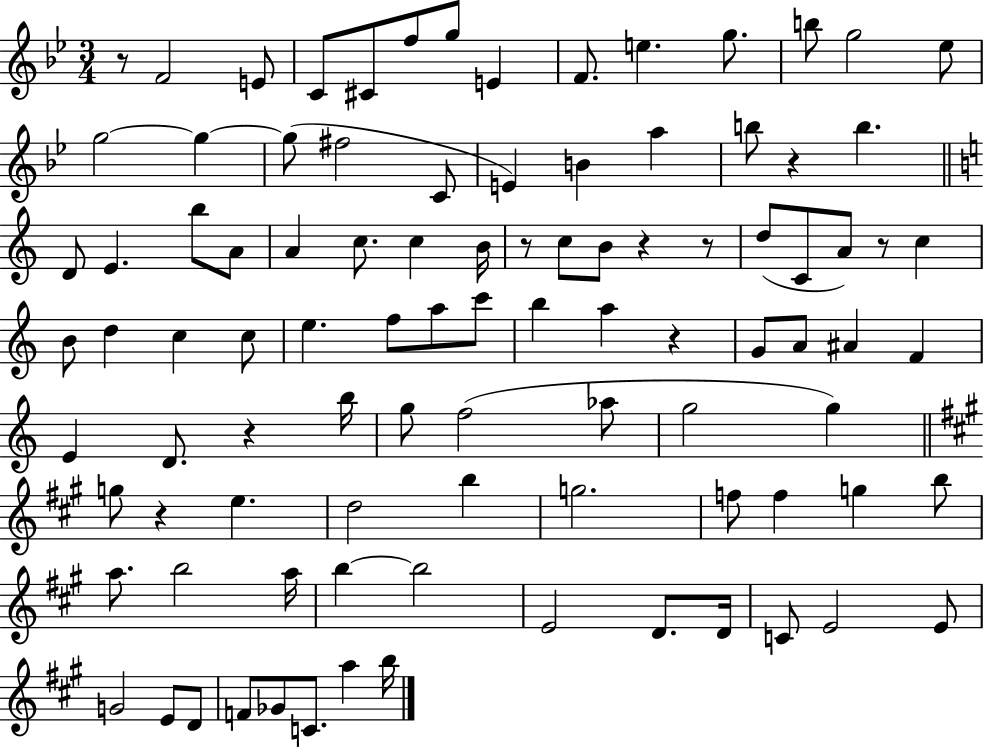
R/e F4/h E4/e C4/e C#4/e F5/e G5/e E4/q F4/e. E5/q. G5/e. B5/e G5/h Eb5/e G5/h G5/q G5/e F#5/h C4/e E4/q B4/q A5/q B5/e R/q B5/q. D4/e E4/q. B5/e A4/e A4/q C5/e. C5/q B4/s R/e C5/e B4/e R/q R/e D5/e C4/e A4/e R/e C5/q B4/e D5/q C5/q C5/e E5/q. F5/e A5/e C6/e B5/q A5/q R/q G4/e A4/e A#4/q F4/q E4/q D4/e. R/q B5/s G5/e F5/h Ab5/e G5/h G5/q G5/e R/q E5/q. D5/h B5/q G5/h. F5/e F5/q G5/q B5/e A5/e. B5/h A5/s B5/q B5/h E4/h D4/e. D4/s C4/e E4/h E4/e G4/h E4/e D4/e F4/e Gb4/e C4/e. A5/q B5/s